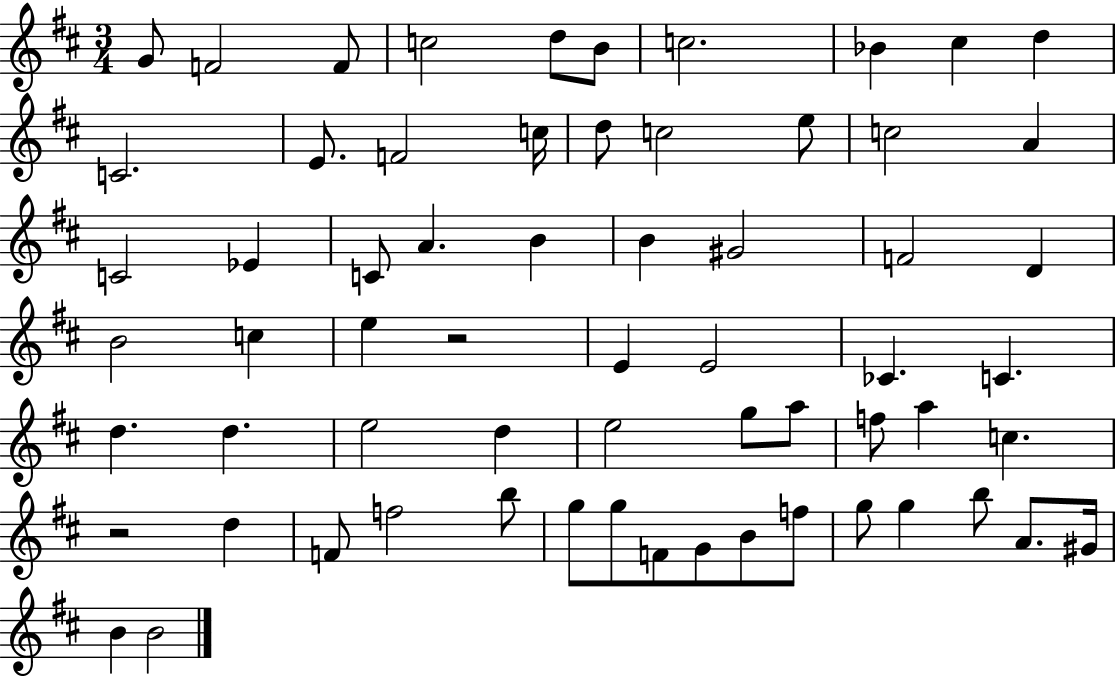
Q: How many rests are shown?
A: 2